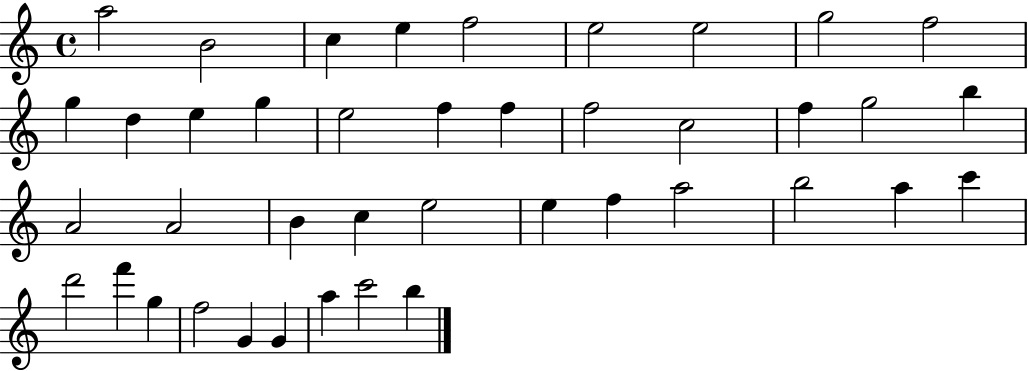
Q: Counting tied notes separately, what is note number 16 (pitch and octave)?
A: F5